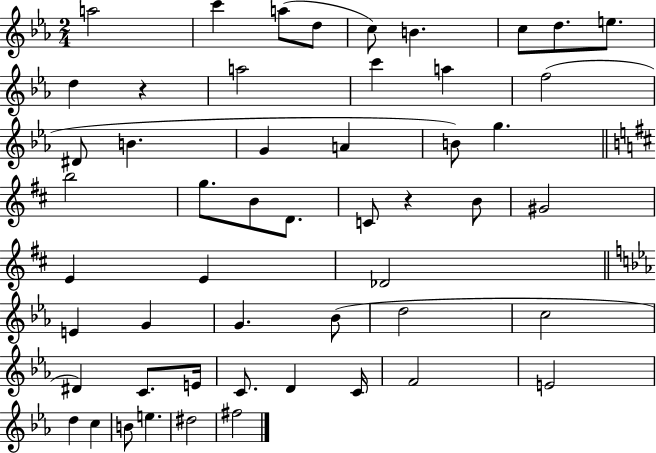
{
  \clef treble
  \numericTimeSignature
  \time 2/4
  \key ees \major
  a''2 | c'''4 a''8( d''8 | c''8) b'4. | c''8 d''8. e''8. | \break d''4 r4 | a''2 | c'''4 a''4 | f''2( | \break dis'8 b'4. | g'4 a'4 | b'8) g''4. | \bar "||" \break \key b \minor b''2 | g''8. b'8 d'8. | c'8 r4 b'8 | gis'2 | \break e'4 e'4 | des'2 | \bar "||" \break \key ees \major e'4 g'4 | g'4. bes'8( | d''2 | c''2 | \break dis'4) c'8. e'16 | c'8. d'4 c'16 | f'2 | e'2 | \break d''4 c''4 | b'8 e''4. | dis''2 | fis''2 | \break \bar "|."
}